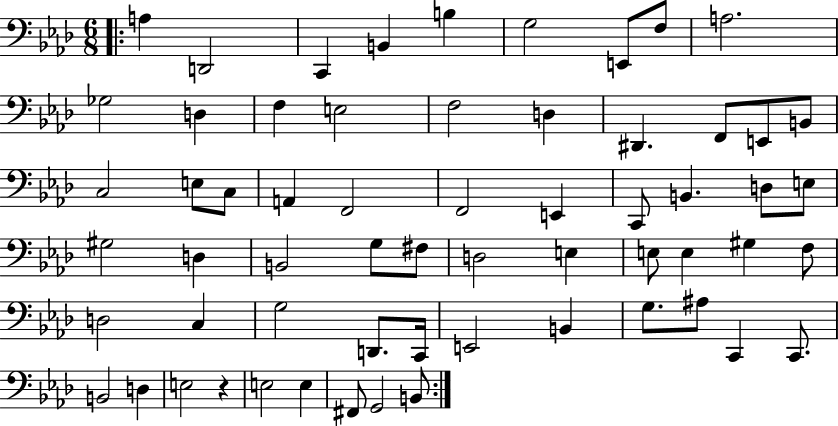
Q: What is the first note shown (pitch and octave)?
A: A3